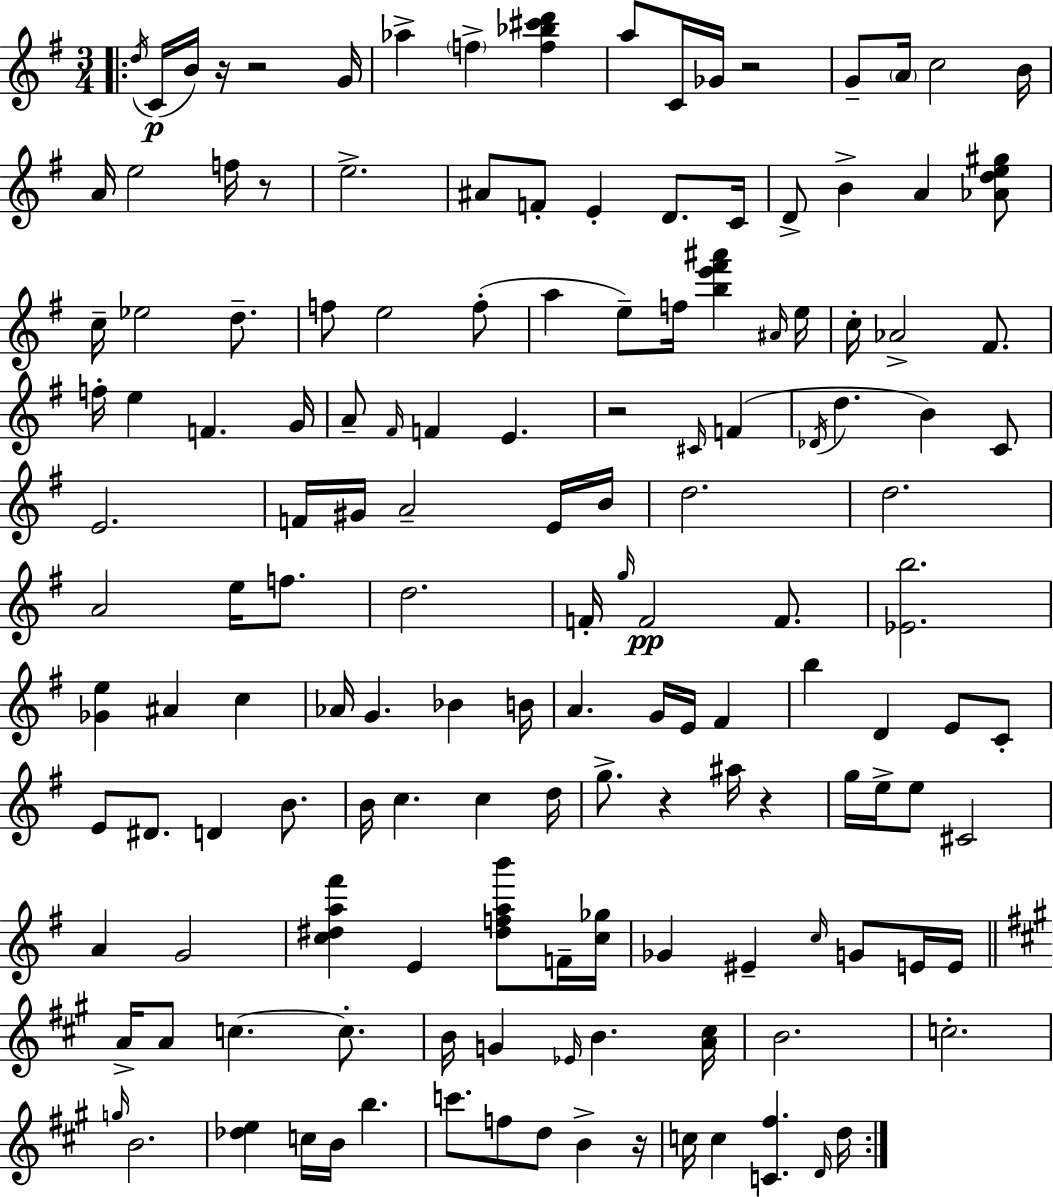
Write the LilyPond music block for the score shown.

{
  \clef treble
  \numericTimeSignature
  \time 3/4
  \key g \major
  \repeat volta 2 { \bar ".|:" \acciaccatura { d''16 }(\p c'16 b'16) r16 r2 g'16 | aes''4-> \parenthesize f''4-> <f'' bes'' cis''' d'''>4 | a''8 c'16 ges'16 r2 | g'8-- \parenthesize a'16 c''2 b'16 | \break a'16 e''2 f''16 r8 | e''2.-> | ais'8 f'8-. e'4-. d'8. c'16 | d'8-> b'4-> a'4 <aes' d'' e'' gis''>8 | \break c''16-- ees''2 d''8.-- | f''8 e''2 f''8-.( | a''4 e''8--) f''16 <b'' e''' fis''' ais'''>4 \grace { ais'16 } e''16 | c''16-. aes'2-> fis'8. | \break f''16-. e''4 f'4. g'16 | a'8-- \grace { fis'16 } f'4 e'4. | r2 \grace { cis'16 }( f'4 | \acciaccatura { des'16 } d''4. b'4) c'8 | \break e'2. | f'16 gis'16 a'2-- e'16 b'16 | d''2. | d''2. | \break a'2 e''16 f''8. | d''2. | f'16-. \grace { g''16 }\pp f'2 f'8. | <ees' b''>2. | \break <ges' e''>4 ais'4 c''4 | aes'16 g'4. bes'4 b'16 | a'4. g'16 e'16 fis'4 | b''4 d'4 e'8 c'8-. | \break e'8 dis'8. d'4 b'8. | b'16 c''4. c''4 d''16 | g''8.-> r4 ais''16 r4 | g''16 e''16-> e''8 cis'2 | \break a'4 g'2 | <c'' dis'' a'' fis'''>4 e'4 <dis'' f'' a'' b'''>8 f'16-- <c'' ges''>16 | ges'4 eis'4-- \grace { c''16 } g'8 e'16 e'16 | \bar "||" \break \key a \major a'16-> a'8 c''4.~ c''8.-. | b'16 g'4 \grace { ees'16 } b'4. <a' cis''>16 | b'2. | c''2.-. | \break \grace { g''16 } b'2. | <des'' e''>4 c''16 b'16 b''4. | c'''8. f''8 d''8 b'4-> r16 | c''16 c''4 <c' fis''>4. \grace { d'16 } d''16 | \break }
}